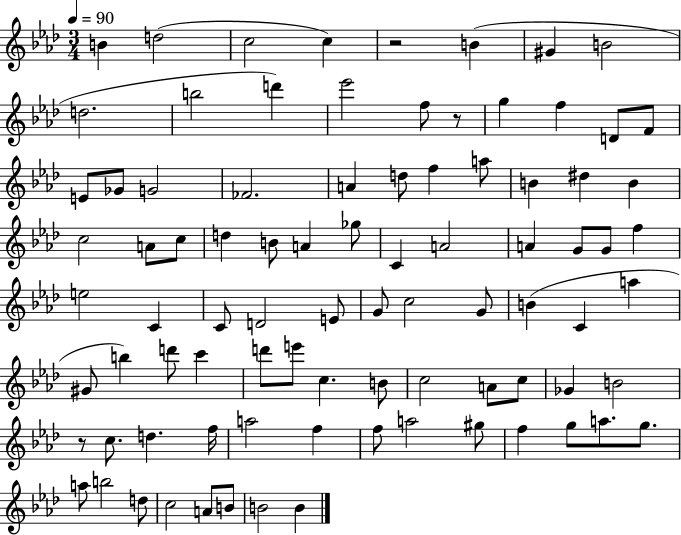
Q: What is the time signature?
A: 3/4